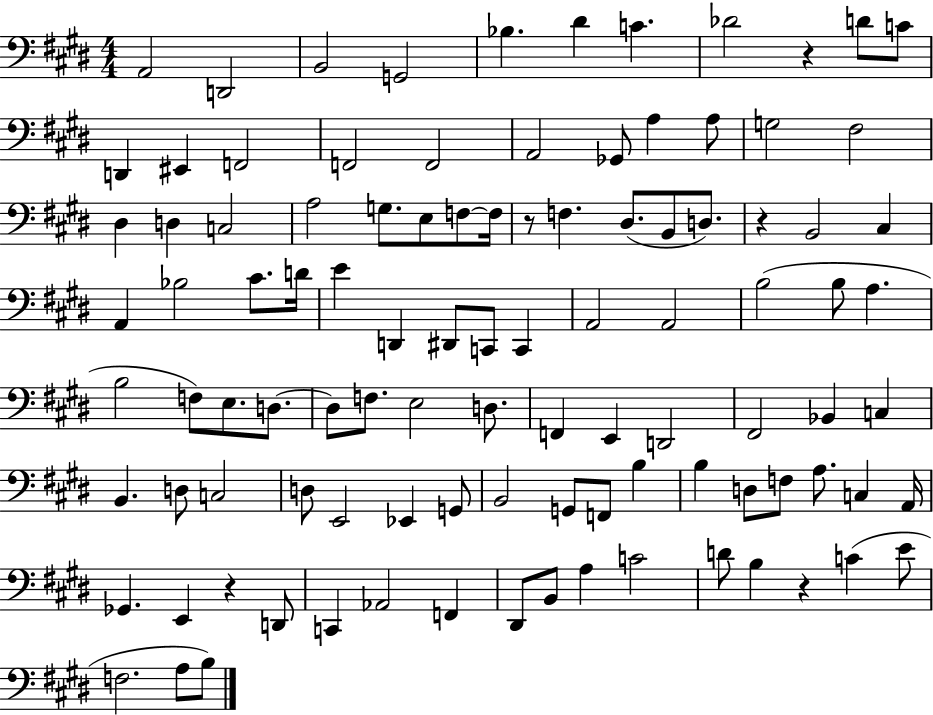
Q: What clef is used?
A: bass